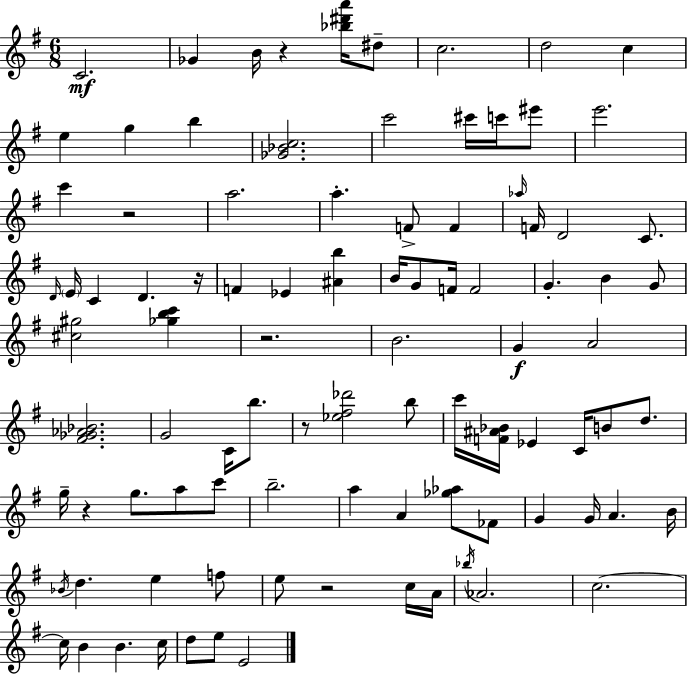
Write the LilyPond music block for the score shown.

{
  \clef treble
  \numericTimeSignature
  \time 6/8
  \key g \major
  c'2.\mf | ges'4 b'16 r4 <bes'' dis''' a'''>16 dis''8-- | c''2. | d''2 c''4 | \break e''4 g''4 b''4 | <ges' bes' c''>2. | c'''2 cis'''16 c'''16 eis'''8 | e'''2. | \break c'''4 r2 | a''2. | a''4.-. f'8-> f'4 | \grace { aes''16 } f'16 d'2 c'8. | \break \grace { d'16 } \parenthesize e'16 c'4 d'4. r16 | f'4 ees'4 <ais' b''>4 | b'16 g'8 f'16 f'2 | g'4.-. b'4 g'8 | \break <cis'' gis''>2 <ges'' b'' c'''>4 | r2. | b'2. | g'4\f a'2 | \break <fis' ges' aes' bes'>2. | g'2 c'16 b''8. | r8 <ees'' fis'' des'''>2 b''8 | c'''16 <f' ais' bes'>16 ees'4 c'16 b'8 d''8. | \break g''16-- r4 g''8. a''8 c'''8 | b''2.-- | a''4 a'4 <ges'' aes''>8 fes'8 | g'4 g'16 a'4. b'16 | \break \acciaccatura { bes'16 } d''4. e''4 f''8 | e''8 r2 c''16 a'16 | \acciaccatura { bes''16 } aes'2. | c''2.~ | \break c''16 b'4 b'4. c''16 | d''8 e''8 e'2 | \bar "|."
}